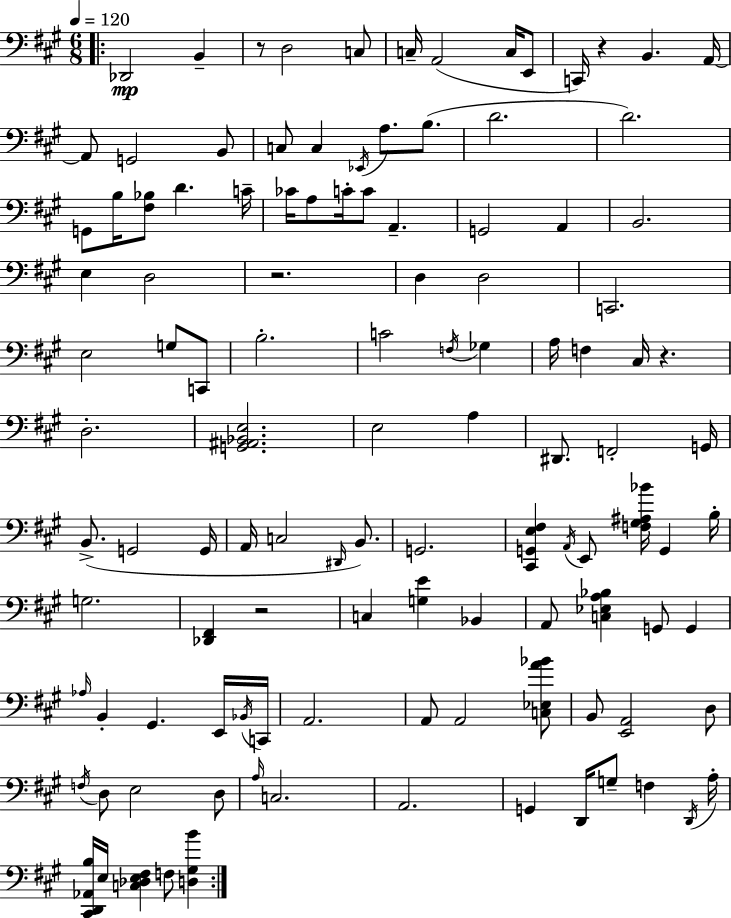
{
  \clef bass
  \numericTimeSignature
  \time 6/8
  \key a \major
  \tempo 4 = 120
  \repeat volta 2 { \bar ".|:" des,2\mp b,4-- | r8 d2 c8 | c16-- a,2( c16 e,8 | c,16) r4 b,4. a,16~ | \break a,8 g,2 b,8 | c8 c4 \acciaccatura { ees,16 } a8. b8.( | d'2. | d'2.) | \break g,8 b16 <fis bes>8 d'4. c'16-- | ces'16 a8 c'16-. c'8 a,4.-- | g,2 a,4 | b,2. | \break e4 d2 | r2. | d4 d2 | c,2. | \break e2 g8 c,8 | b2.-. | c'2 \acciaccatura { f16 } ges4 | a16 f4 cis16 r4. | \break d2.-. | <g, ais, bes, e>2. | e2 a4 | dis,8. f,2-. g,16 | \break b,8.->( g,2 g,16 | a,16 c2 \grace { dis,16 }) b,8. | g,2. | <cis, g, e fis>4 \acciaccatura { a,16 } e,8 <f gis ais bes'>16 g,4 b16-. | \break g2. | <des, fis,>4 r2 | c4 <g e'>4 bes,4 | a,8 <c ees a bes>4 g,8 g,4 | \break \grace { aes16 } b,4-. gis,4. e,16 \acciaccatura { bes,16 } c,16 | a,2. | a,8 a,2 <c ees a' bes'>8 | b,8 <e, a,>2 d8 | \break \acciaccatura { f16 } d8 e2 d8 | \grace { a16 } c2. | a,2. | g,4 d,16 g8-- f4 \acciaccatura { d,16 } a16-. | \break <cis, d, aes, b>16 e16 <c des e fis>4 f8 <d gis b'>4 | }
}